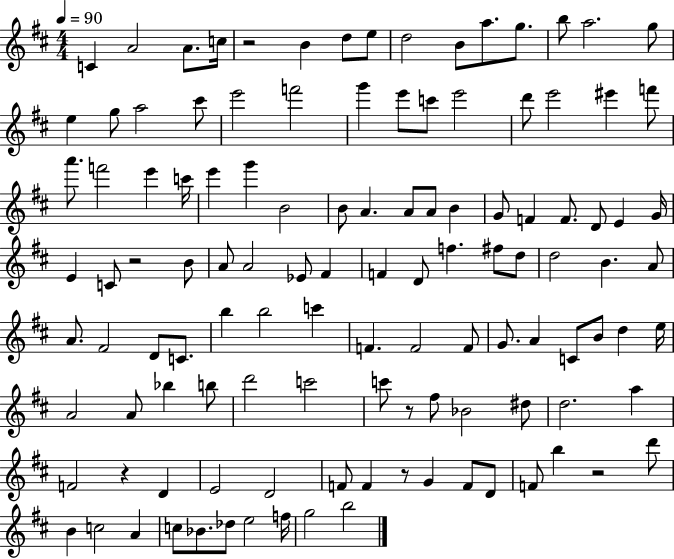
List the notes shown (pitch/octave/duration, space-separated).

C4/q A4/h A4/e. C5/s R/h B4/q D5/e E5/e D5/h B4/e A5/e. G5/e. B5/e A5/h. G5/e E5/q G5/e A5/h C#6/e E6/h F6/h G6/q E6/e C6/e E6/h D6/e E6/h E#6/q F6/e A6/e. F6/h E6/q C6/s E6/q G6/q B4/h B4/e A4/q. A4/e A4/e B4/q G4/e F4/q F4/e. D4/e E4/q G4/s E4/q C4/e R/h B4/e A4/e A4/h Eb4/e F#4/q F4/q D4/e F5/q. F#5/e D5/e D5/h B4/q. A4/e A4/e. F#4/h D4/e C4/e. B5/q B5/h C6/q F4/q. F4/h F4/e G4/e. A4/q C4/e B4/e D5/q E5/s A4/h A4/e Bb5/q B5/e D6/h C6/h C6/e R/e F#5/e Bb4/h D#5/e D5/h. A5/q F4/h R/q D4/q E4/h D4/h F4/e F4/q R/e G4/q F4/e D4/e F4/e B5/q R/h D6/e B4/q C5/h A4/q C5/e Bb4/e. Db5/e E5/h F5/s G5/h B5/h